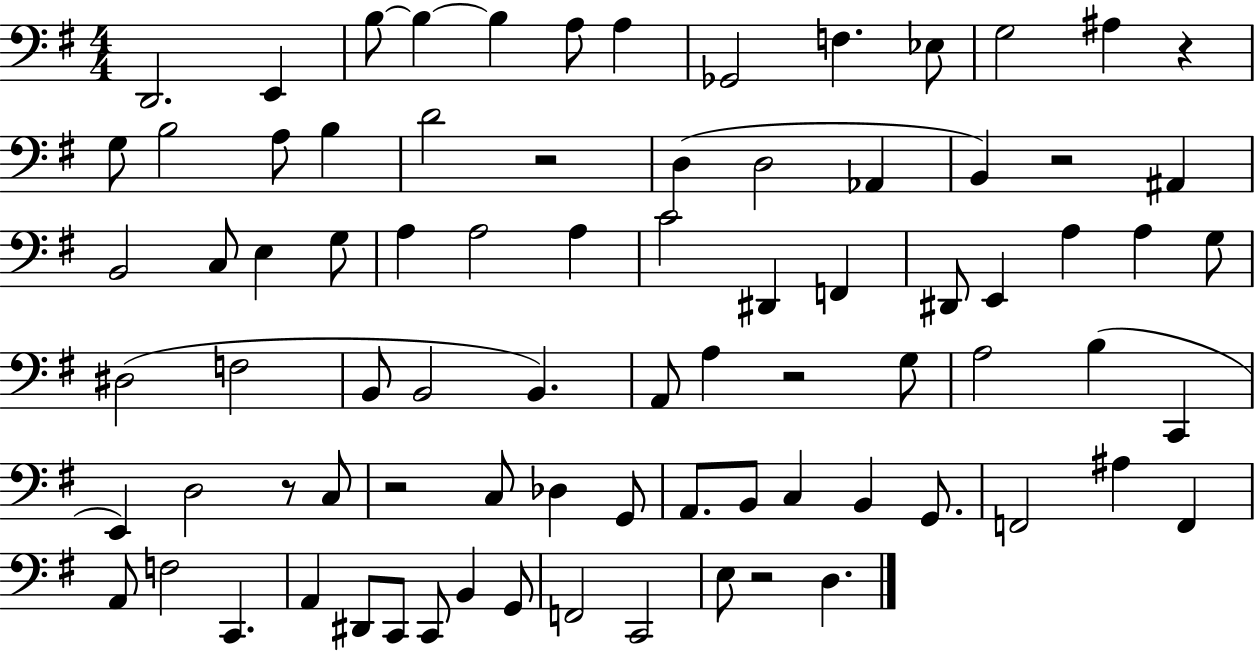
{
  \clef bass
  \numericTimeSignature
  \time 4/4
  \key g \major
  d,2. e,4 | b8~ b4~ b4 a8 a4 | ges,2 f4. ees8 | g2 ais4 r4 | \break g8 b2 a8 b4 | d'2 r2 | d4( d2 aes,4 | b,4) r2 ais,4 | \break b,2 c8 e4 g8 | a4 a2 a4 | c'2 dis,4 f,4 | dis,8 e,4 a4 a4 g8 | \break dis2( f2 | b,8 b,2 b,4.) | a,8 a4 r2 g8 | a2 b4( c,4 | \break e,4) d2 r8 c8 | r2 c8 des4 g,8 | a,8. b,8 c4 b,4 g,8. | f,2 ais4 f,4 | \break a,8 f2 c,4. | a,4 dis,8 c,8 c,8 b,4 g,8 | f,2 c,2 | e8 r2 d4. | \break \bar "|."
}